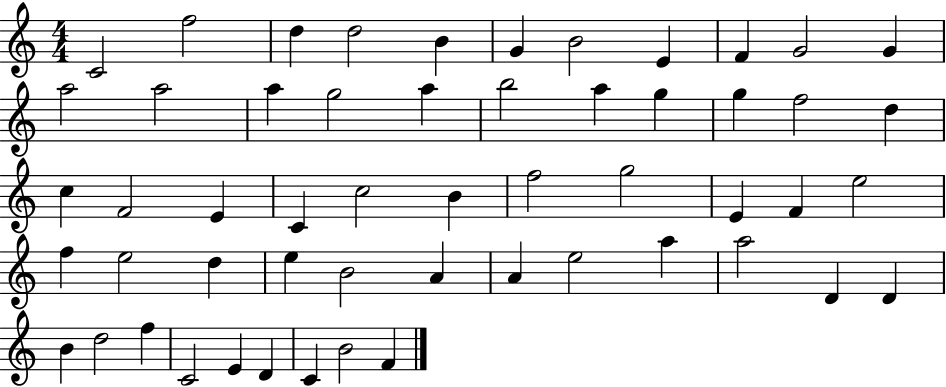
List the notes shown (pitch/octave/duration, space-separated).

C4/h F5/h D5/q D5/h B4/q G4/q B4/h E4/q F4/q G4/h G4/q A5/h A5/h A5/q G5/h A5/q B5/h A5/q G5/q G5/q F5/h D5/q C5/q F4/h E4/q C4/q C5/h B4/q F5/h G5/h E4/q F4/q E5/h F5/q E5/h D5/q E5/q B4/h A4/q A4/q E5/h A5/q A5/h D4/q D4/q B4/q D5/h F5/q C4/h E4/q D4/q C4/q B4/h F4/q